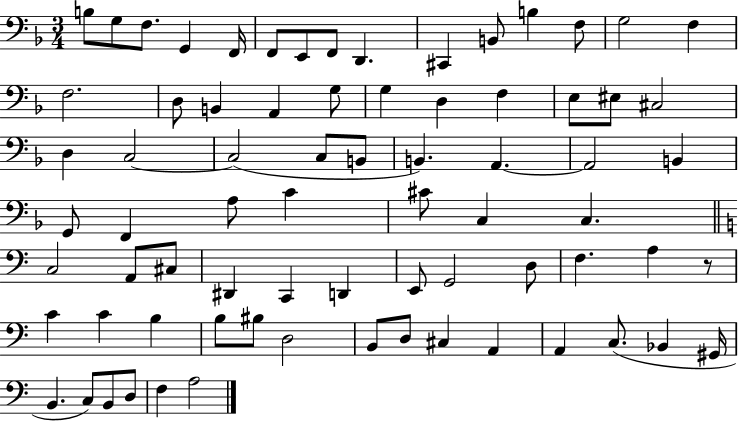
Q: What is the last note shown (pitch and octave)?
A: A3